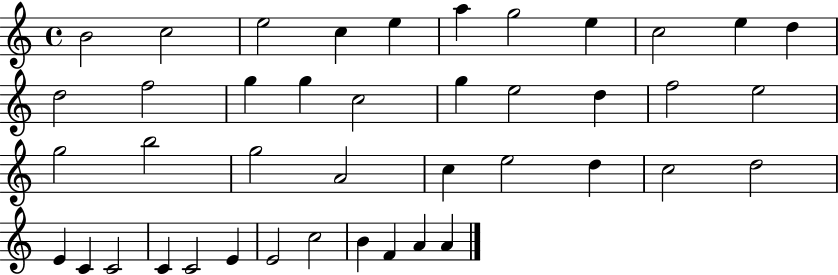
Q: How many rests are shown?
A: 0